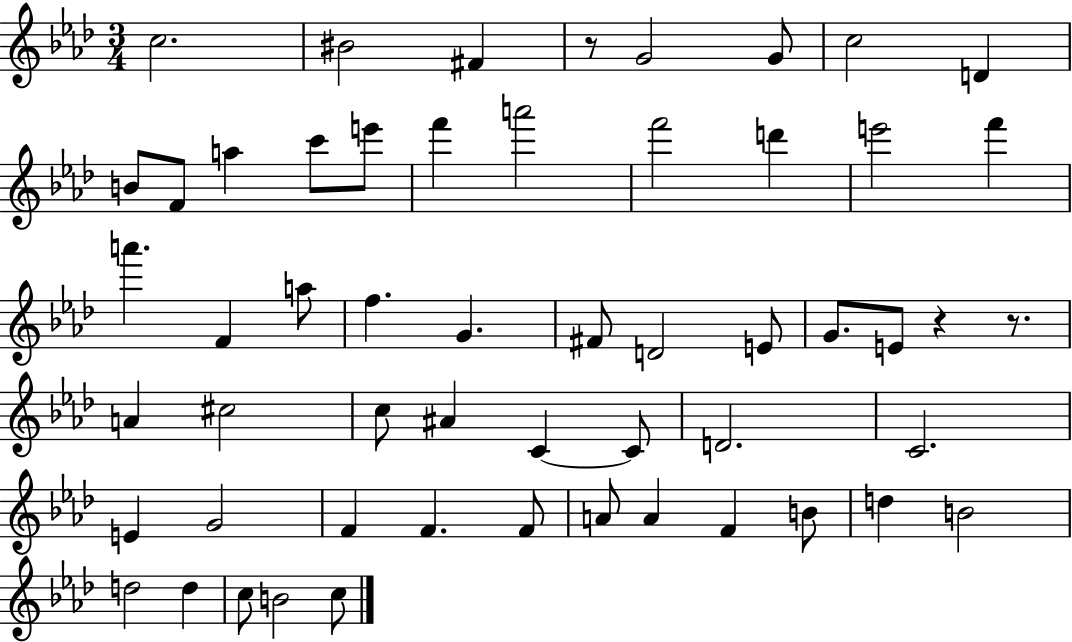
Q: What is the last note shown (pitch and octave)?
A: C5